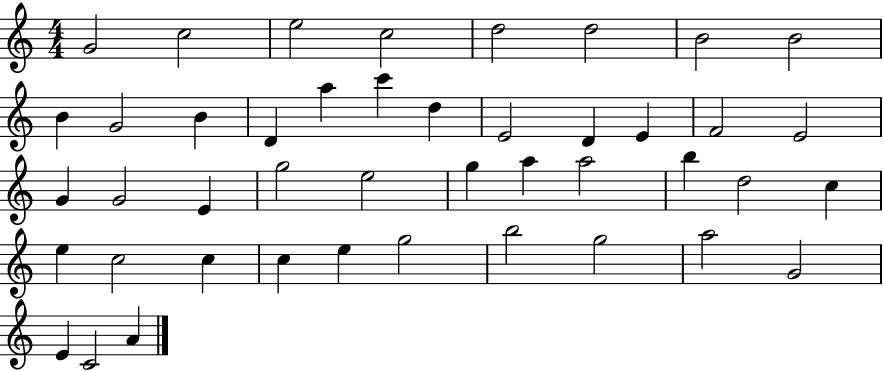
G4/h C5/h E5/h C5/h D5/h D5/h B4/h B4/h B4/q G4/h B4/q D4/q A5/q C6/q D5/q E4/h D4/q E4/q F4/h E4/h G4/q G4/h E4/q G5/h E5/h G5/q A5/q A5/h B5/q D5/h C5/q E5/q C5/h C5/q C5/q E5/q G5/h B5/h G5/h A5/h G4/h E4/q C4/h A4/q